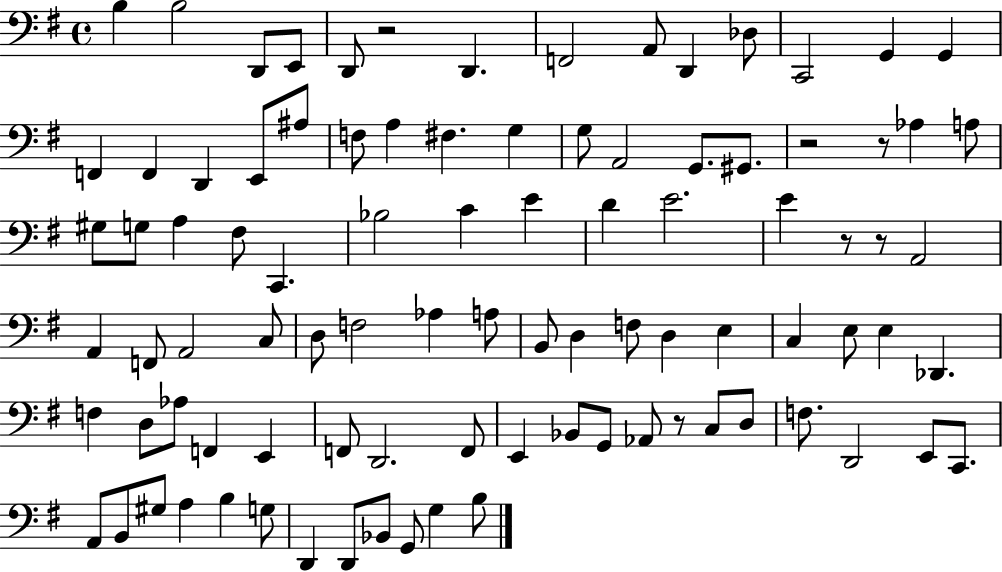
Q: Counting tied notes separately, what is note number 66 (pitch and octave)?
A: E2